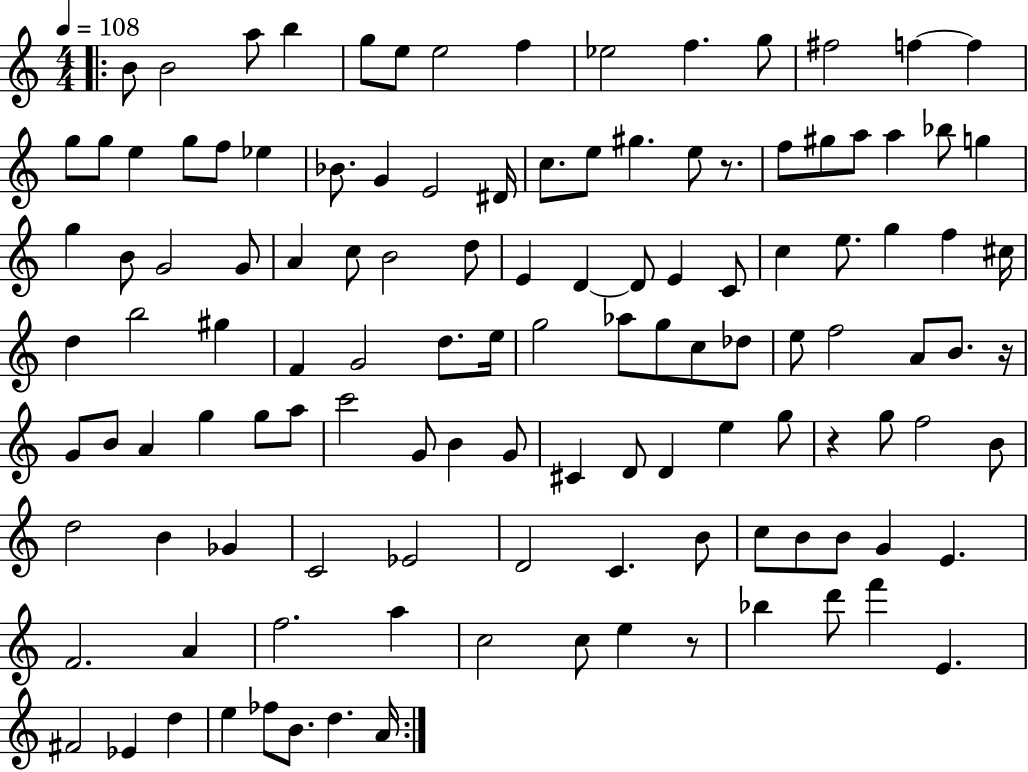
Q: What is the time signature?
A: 4/4